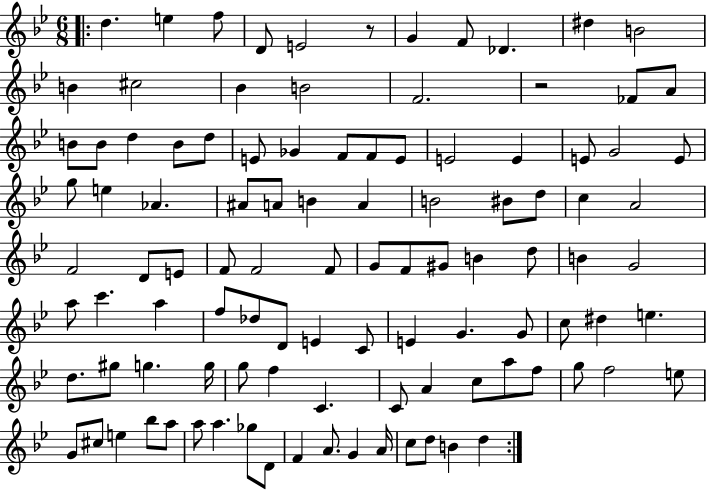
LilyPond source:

{
  \clef treble
  \numericTimeSignature
  \time 6/8
  \key bes \major
  \repeat volta 2 { \bar ".|:" d''4. e''4 f''8 | d'8 e'2 r8 | g'4 f'8 des'4. | dis''4 b'2 | \break b'4 cis''2 | bes'4 b'2 | f'2. | r2 fes'8 a'8 | \break b'8 b'8 d''4 b'8 d''8 | e'8 ges'4 f'8 f'8 e'8 | e'2 e'4 | e'8 g'2 e'8 | \break g''8 e''4 aes'4. | ais'8 a'8 b'4 a'4 | b'2 bis'8 d''8 | c''4 a'2 | \break f'2 d'8 e'8 | f'8 f'2 f'8 | g'8 f'8 gis'8 b'4 d''8 | b'4 g'2 | \break a''8 c'''4. a''4 | f''8 des''8 d'8 e'4 c'8 | e'4 g'4. g'8 | c''8 dis''4 e''4. | \break d''8. gis''8 g''4. g''16 | g''8 f''4 c'4. | c'8 a'4 c''8 a''8 f''8 | g''8 f''2 e''8 | \break g'8 cis''8 e''4 bes''8 a''8 | a''8 a''4. ges''8 d'8 | f'4 a'8. g'4 a'16 | c''8 d''8 b'4 d''4 | \break }
}